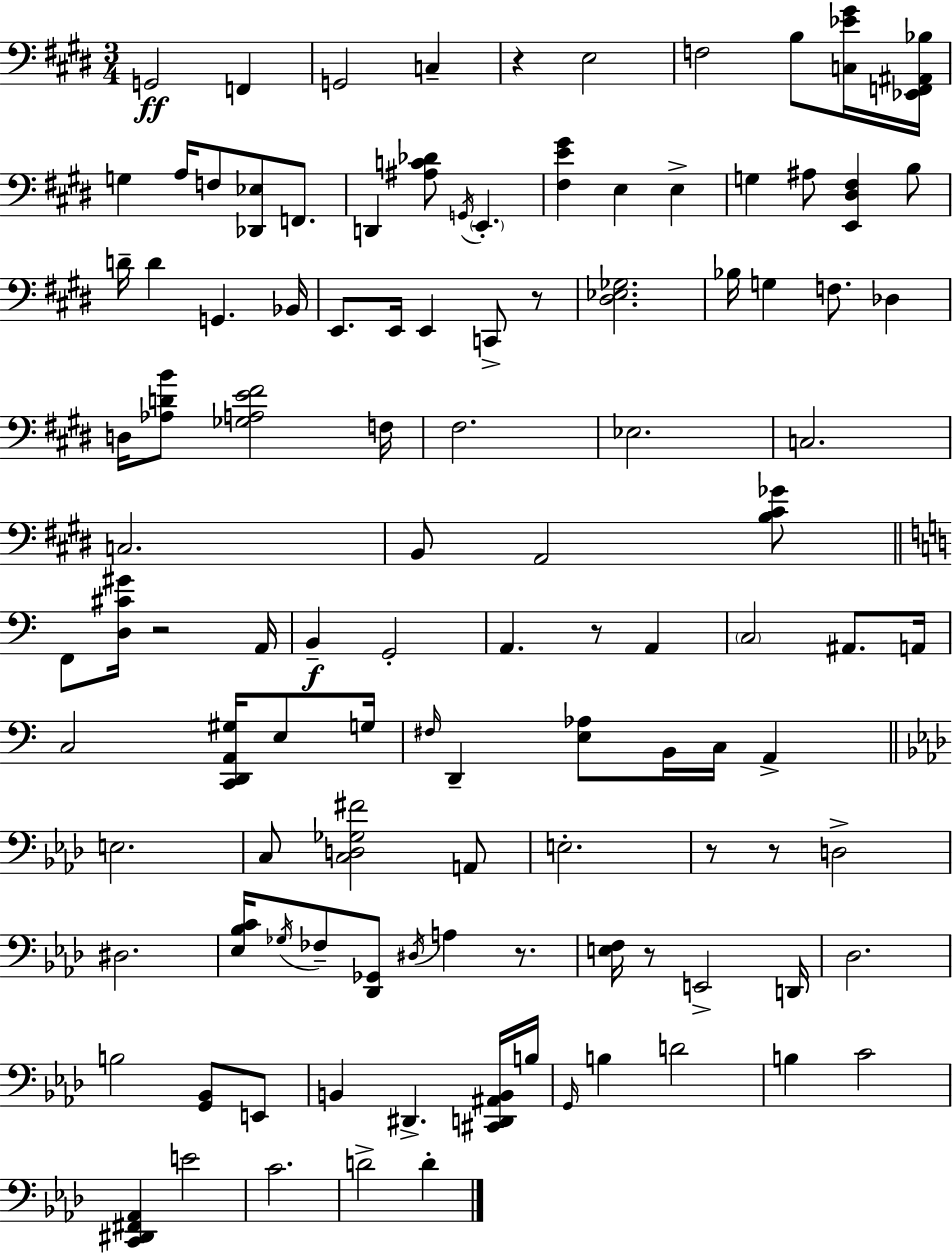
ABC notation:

X:1
T:
M:3/4
L:1/8
K:E clef=bass
!ff!=G,,4 =F,,2 | =G,,4 !tenuto!=C,2 | z2 E,4 | =F,4 B, [=C,_EG]/2 [_E,,=F,,^A,,_B,]/2 |
=G,2 A,/2 =F, [_D,,_E,] =F,,3/2 | =D,,2 [^A,=C_D] {/=G,,/2} .E,,3 | [F,EG]2 E,2 !accent!E,2 | =G,2 ^A, [E,,D,F,]2 B, |
!tenuto!=D/2 =D2 =G,,3 _B,,/2 | E,,3/2 E,,/2 E,,2 !accent!=C,, z | [D,_E,_G,]6 | _B,/2 =G,2 =F,3/2 _D,2 |
=D,/2 [_A,=DB] [_G,=A,EF]4 =F,/2 | F,6 | _E,6 | =C,6 |
=C,6 | B,, A,,4 [B,C_G] ||
K:C clef=bass
F,, [D,^C^G]/2 z4 A,,/2 | !f!!tenuto!B,,2 .G,,4 | A,,3 z A,,2 | C,4 ^A,,3/2 =A,,/2 |
C,4 [C,,D,,A,,^G,]/2 E, =G,/2 | {^F,/2} !tenuto!D,,2 [E,_A,] B,,/2 C,/2 !accent!=A,,2 ||
K:Fm clef=bass
=E,6 | C, [C,=D,_G,^F]4 =A,, | .=E,6 | z z !accent!=D,4 |
^D,6 | [E,B,C]/2 {/_G,/2} !tenuto!_F, [D,,_G,,] {/^D,/2} =A,2 z3/2 | [=E,F,]/2 z !accent!=E,,4 =D,,/2 | D,6 |
=B,4 [G,,_B,,] =E,, | =B,,2 !accent!^D,,3 [^C,,=D,,^A,,=B,,]/2 =B,/2 | {G,,/2} =B,2 =D4 | =B,2 C4 |
[C,,^D,,^F,,A,,]2 =E4 | C6 | !accent!=D4 .=D2 |]